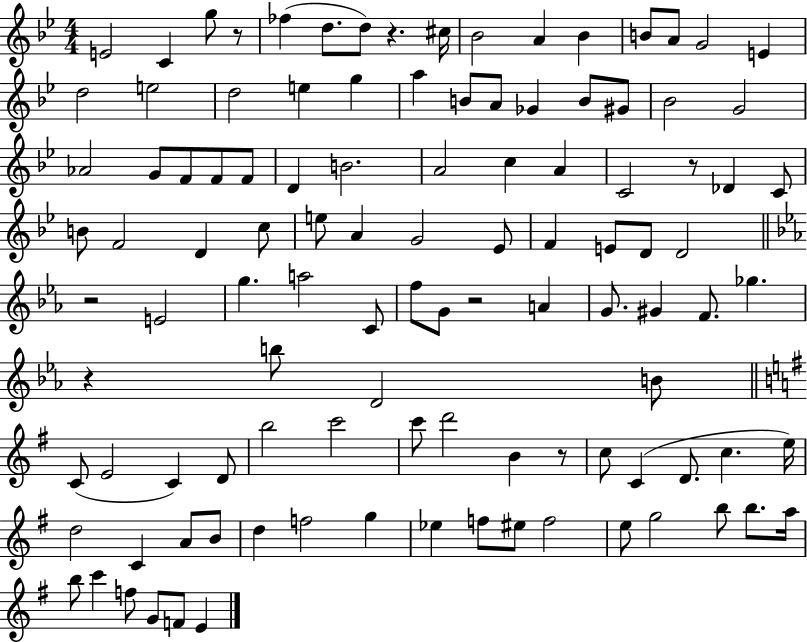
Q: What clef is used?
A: treble